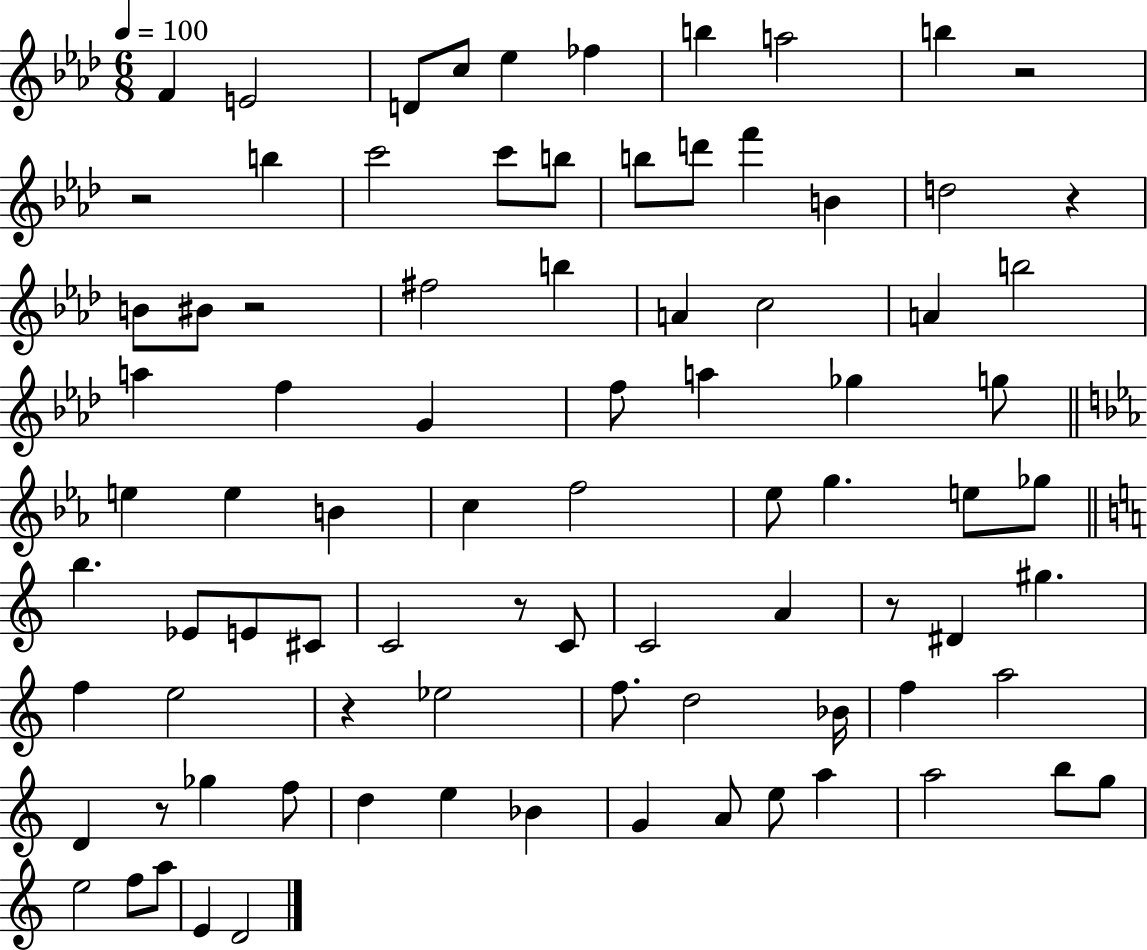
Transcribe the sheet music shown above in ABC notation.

X:1
T:
M:6/8
L:1/8
Q:1/4=100
K:Ab
F2 =E4 | =D c e2 _f2 | =b2 =a4 | =b2 z4 |
z4 =b2 | c'4 c' =b | =b =d' f'2 =B2 | =d4 z2 |
=B ^B z4 | ^f4 =b2 | =A2 c4 | =A2 =b4 |
=a2 f2 G2 | f =a2 _g2 =g ||
K:Eb
=e2 =e2 =B2 | c2 f4 | e g3 =e _g ||
K:C
b3 _E =E ^C | C4 z C | C4 A2 | z ^D2 ^g3 |
f2 e4 | z2 _e4 | f3/2 d4 _B/2 | f2 a4 |
D2 z _g2 f | d2 e2 _B2 | G2 A e a2 | a4 b g |
e4 f a | E2 D4 |]